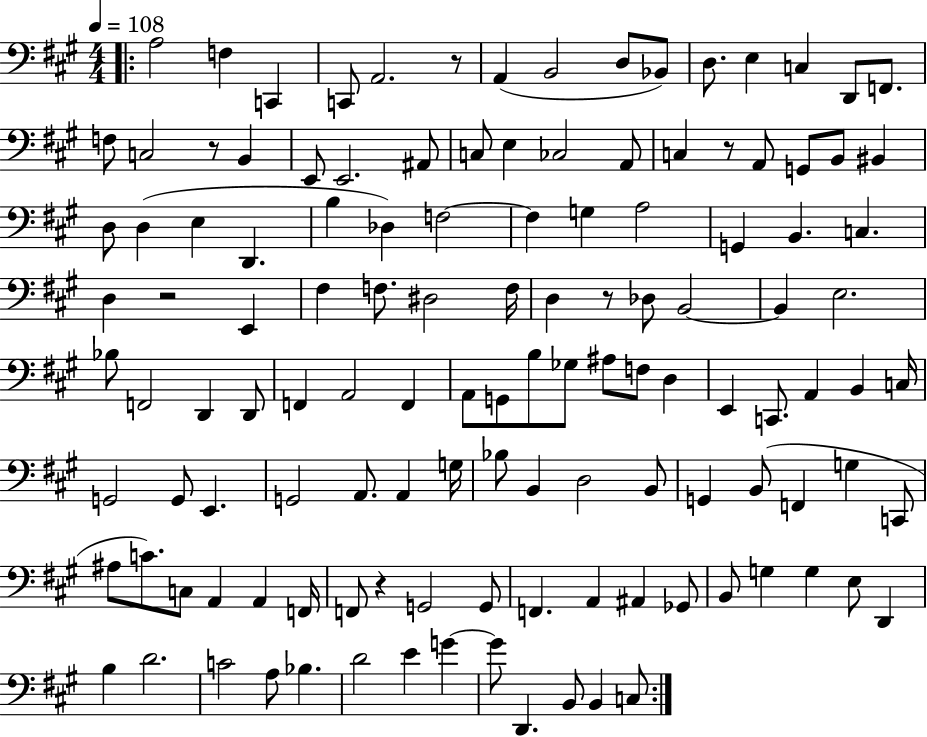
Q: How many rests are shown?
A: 6